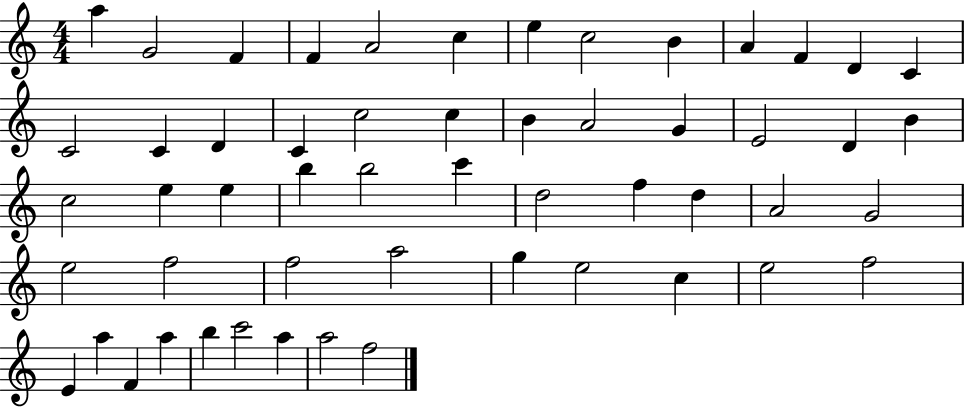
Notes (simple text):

A5/q G4/h F4/q F4/q A4/h C5/q E5/q C5/h B4/q A4/q F4/q D4/q C4/q C4/h C4/q D4/q C4/q C5/h C5/q B4/q A4/h G4/q E4/h D4/q B4/q C5/h E5/q E5/q B5/q B5/h C6/q D5/h F5/q D5/q A4/h G4/h E5/h F5/h F5/h A5/h G5/q E5/h C5/q E5/h F5/h E4/q A5/q F4/q A5/q B5/q C6/h A5/q A5/h F5/h